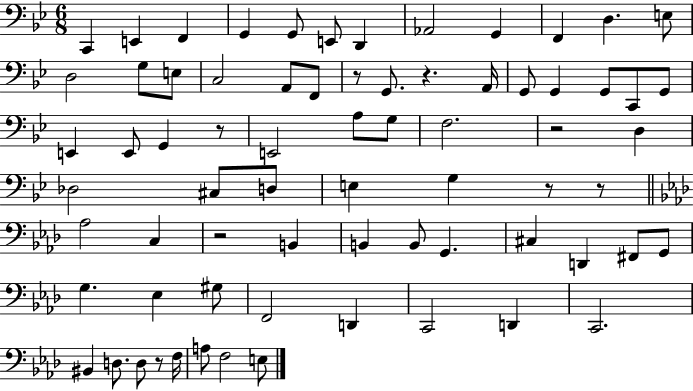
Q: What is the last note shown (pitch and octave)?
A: E3